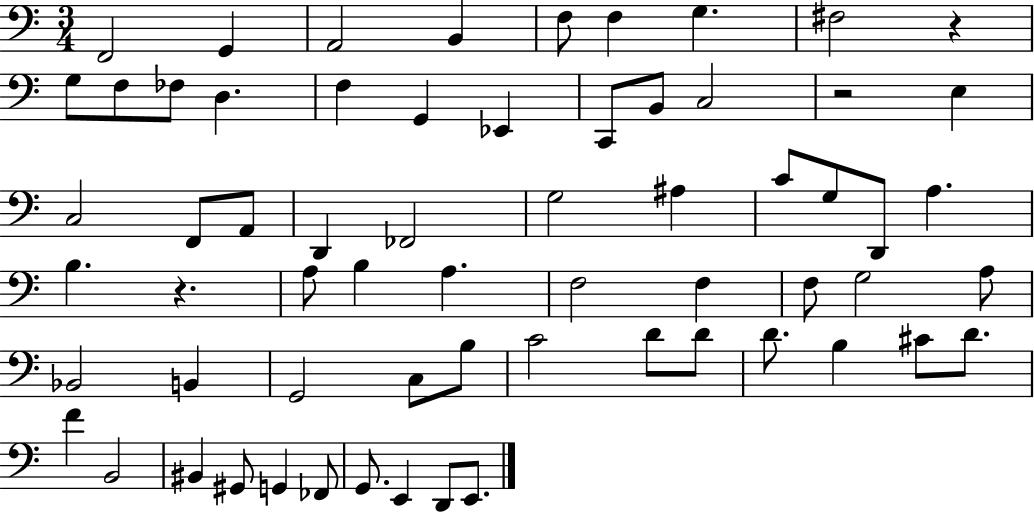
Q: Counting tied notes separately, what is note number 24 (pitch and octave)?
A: Fb2